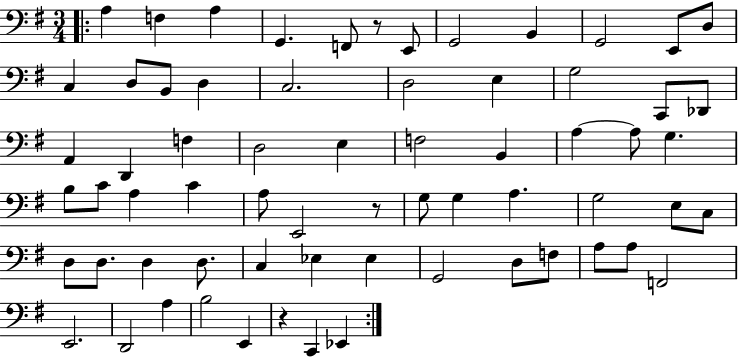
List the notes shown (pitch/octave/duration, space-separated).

A3/q F3/q A3/q G2/q. F2/e R/e E2/e G2/h B2/q G2/h E2/e D3/e C3/q D3/e B2/e D3/q C3/h. D3/h E3/q G3/h C2/e Db2/e A2/q D2/q F3/q D3/h E3/q F3/h B2/q A3/q A3/e G3/q. B3/e C4/e A3/q C4/q A3/e E2/h R/e G3/e G3/q A3/q. G3/h E3/e C3/e D3/e D3/e. D3/q D3/e. C3/q Eb3/q Eb3/q G2/h D3/e F3/e A3/e A3/e F2/h E2/h. D2/h A3/q B3/h E2/q R/q C2/q Eb2/q